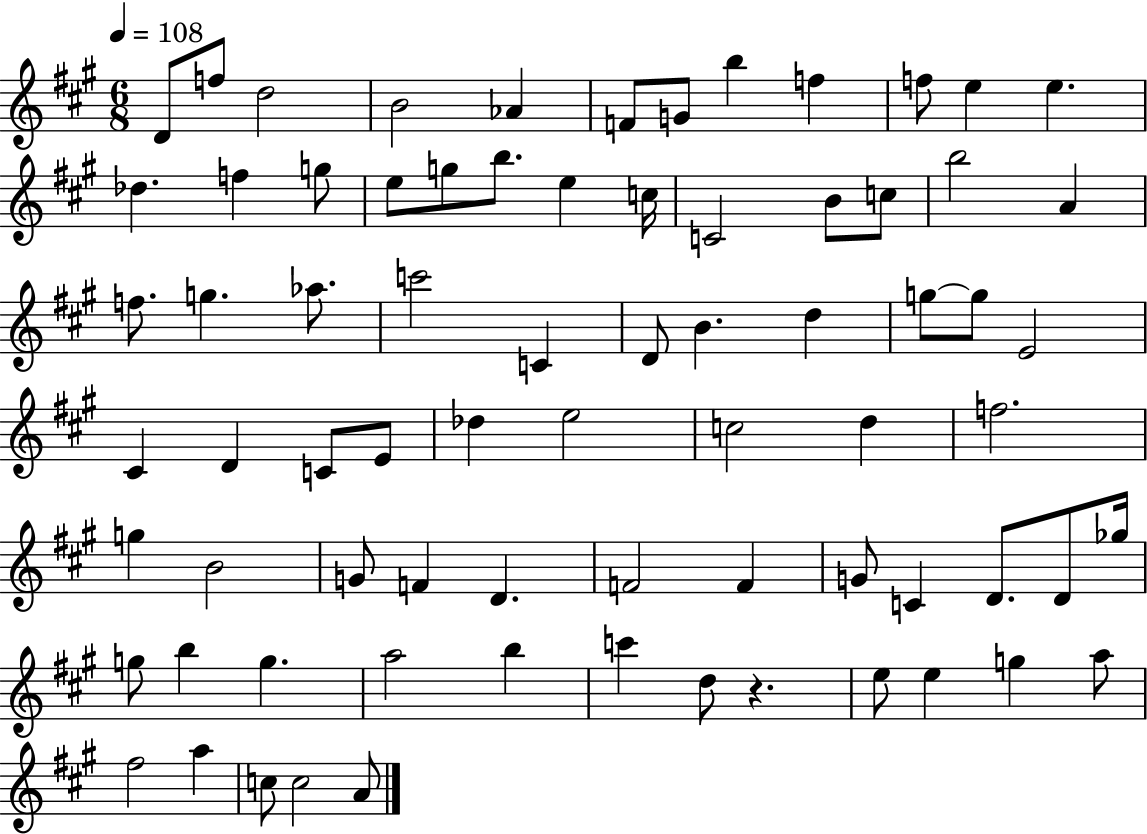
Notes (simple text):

D4/e F5/e D5/h B4/h Ab4/q F4/e G4/e B5/q F5/q F5/e E5/q E5/q. Db5/q. F5/q G5/e E5/e G5/e B5/e. E5/q C5/s C4/h B4/e C5/e B5/h A4/q F5/e. G5/q. Ab5/e. C6/h C4/q D4/e B4/q. D5/q G5/e G5/e E4/h C#4/q D4/q C4/e E4/e Db5/q E5/h C5/h D5/q F5/h. G5/q B4/h G4/e F4/q D4/q. F4/h F4/q G4/e C4/q D4/e. D4/e Gb5/s G5/e B5/q G5/q. A5/h B5/q C6/q D5/e R/q. E5/e E5/q G5/q A5/e F#5/h A5/q C5/e C5/h A4/e